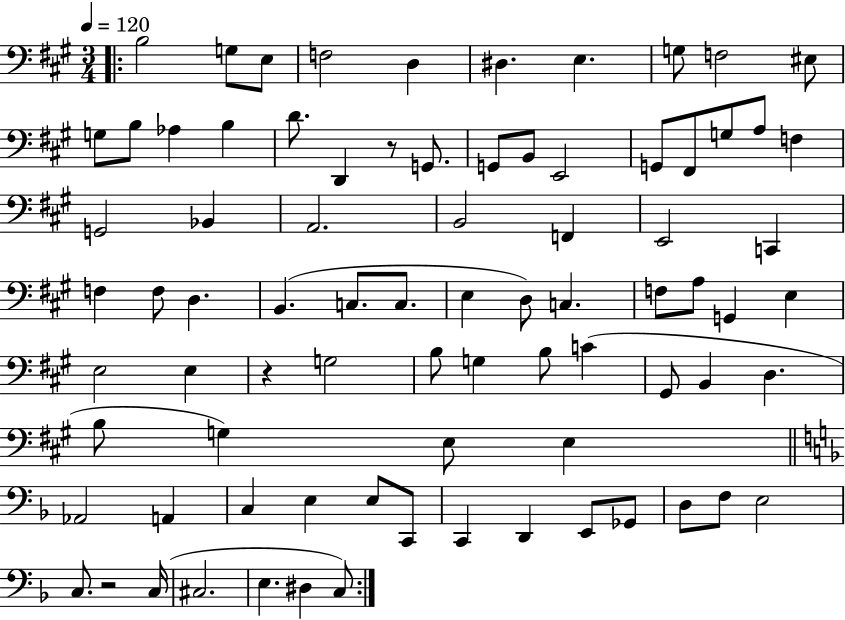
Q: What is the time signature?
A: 3/4